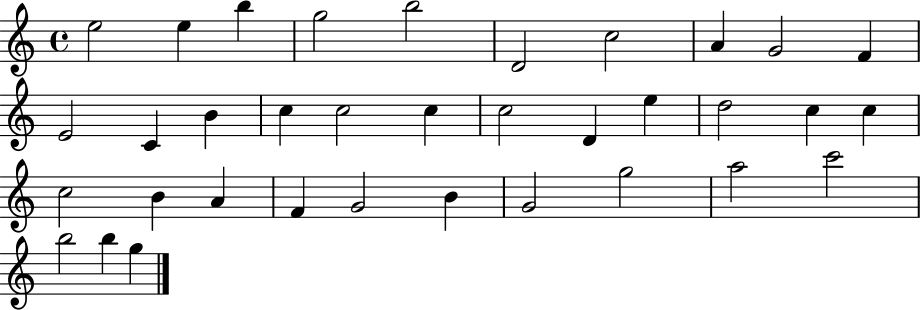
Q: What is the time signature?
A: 4/4